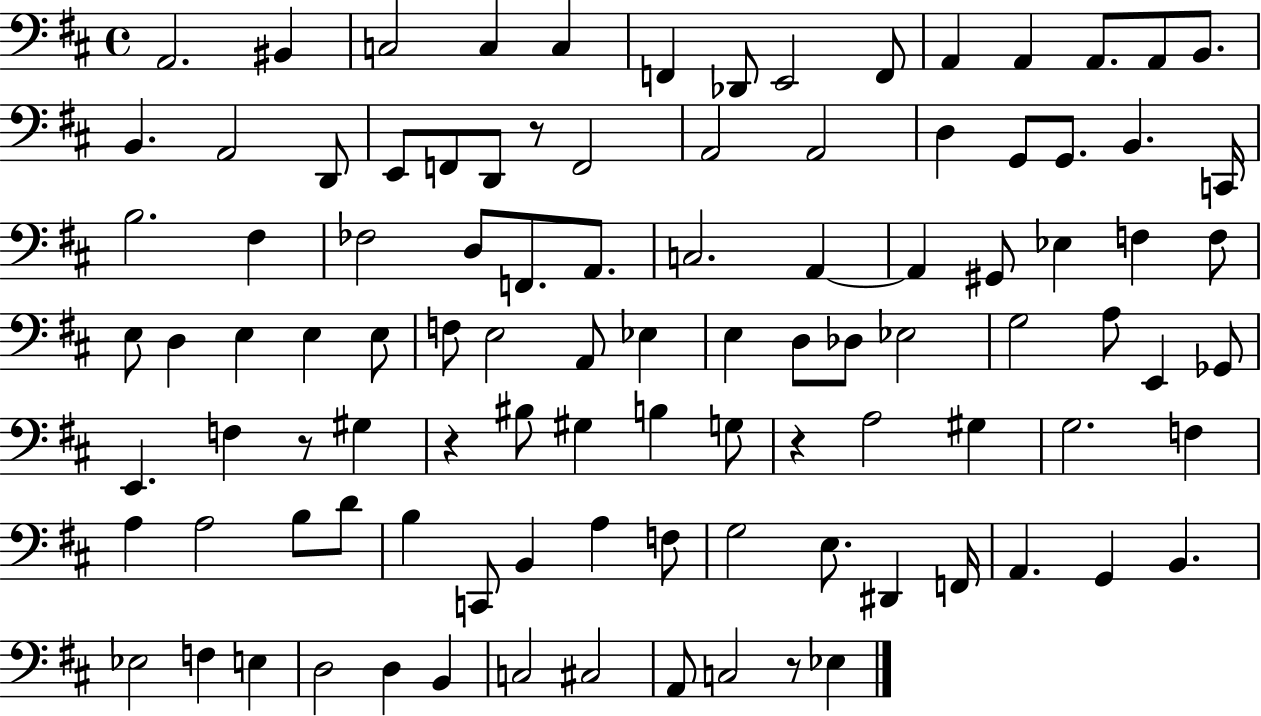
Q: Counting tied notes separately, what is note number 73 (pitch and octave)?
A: D4